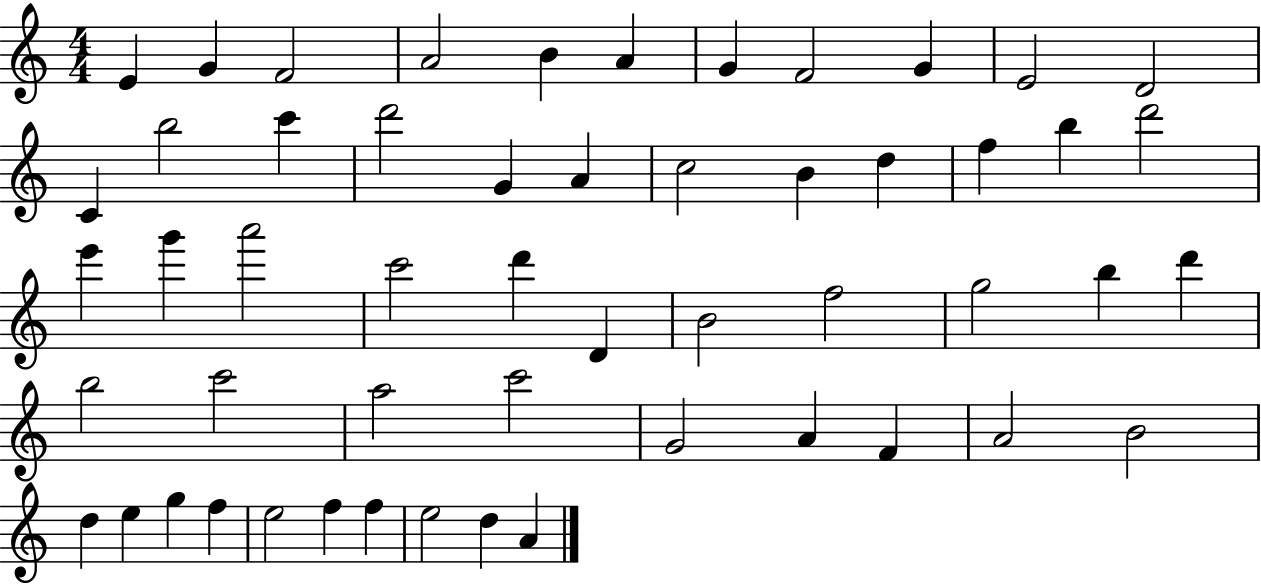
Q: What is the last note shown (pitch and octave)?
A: A4